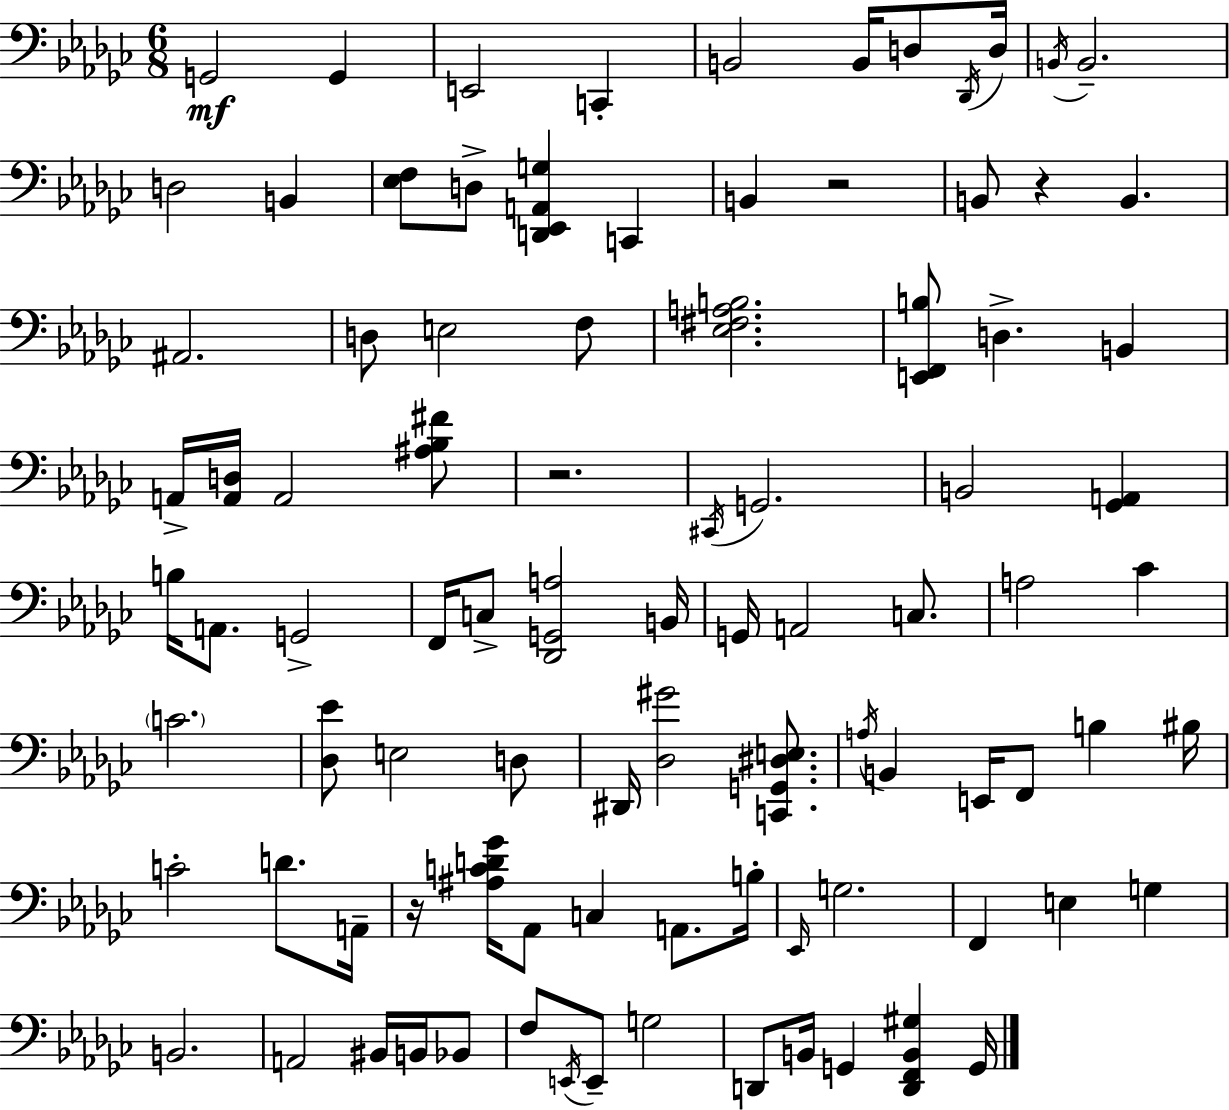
G2/h G2/q E2/h C2/q B2/h B2/s D3/e {Db2/s} D3/s {B2/s} B2/h. D3/h B2/q [Eb3,F3]/e D3/e [D2,Eb2,A2,G3]/q C2/q B2/q R/h B2/e R/q B2/q. A#2/h. D3/e E3/h F3/e [Eb3,F#3,A3,B3]/h. [E2,F2,B3]/e D3/q. B2/q A2/s [A2,D3]/s A2/h [A#3,Bb3,F#4]/e R/h. {C#2/s} G2/h. B2/h [Gb2,A2]/q B3/s A2/e. G2/h F2/s C3/e [Db2,G2,A3]/h B2/s G2/s A2/h C3/e. A3/h Cb4/q C4/h. [Db3,Eb4]/e E3/h D3/e D#2/s [Db3,G#4]/h [C2,G2,D#3,E3]/e. {A3/s} B2/q E2/s F2/e B3/q B#3/s C4/h D4/e. A2/s R/s [A#3,C4,D4,Gb4]/s Ab2/e C3/q A2/e. B3/s {Eb2/s} G3/h. F2/q E3/q G3/q B2/h. A2/h B#2/s B2/s Bb2/e F3/e {E2/s} E2/e G3/h D2/e B2/s G2/q [D2,F2,B2,G#3]/q G2/s